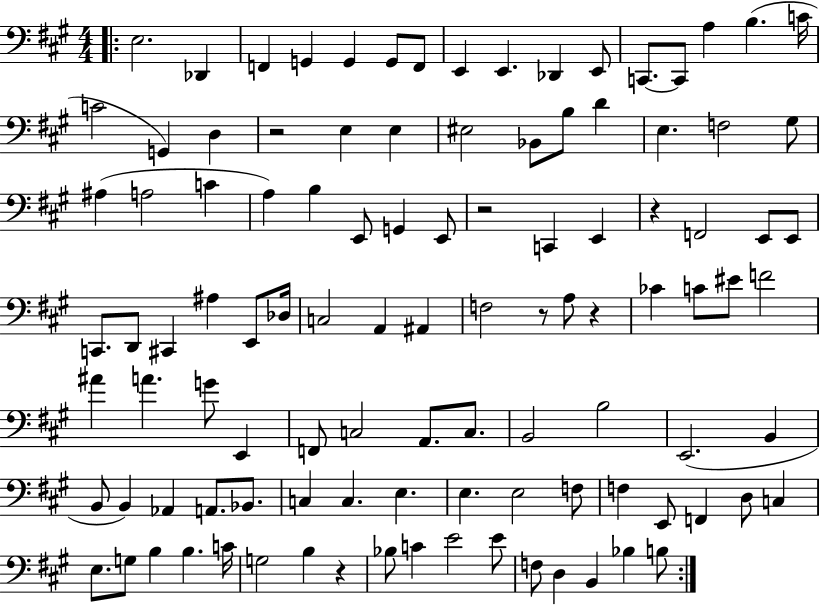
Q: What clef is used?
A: bass